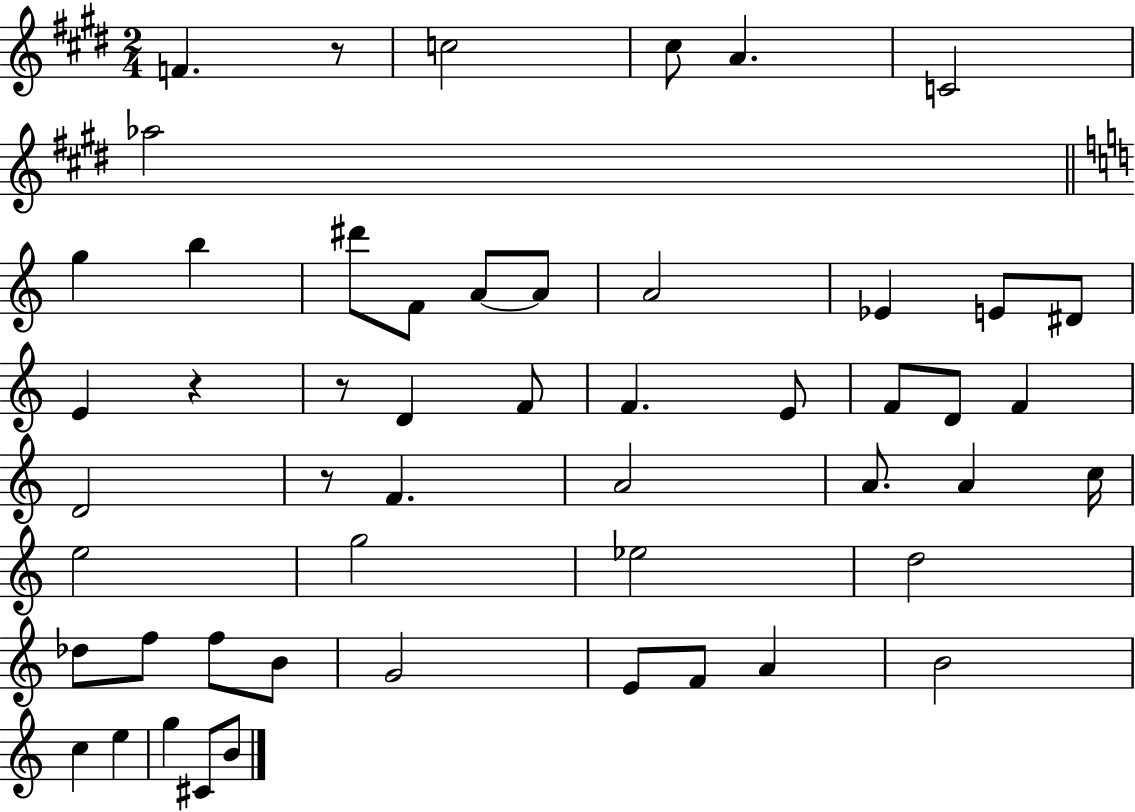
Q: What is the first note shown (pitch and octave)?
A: F4